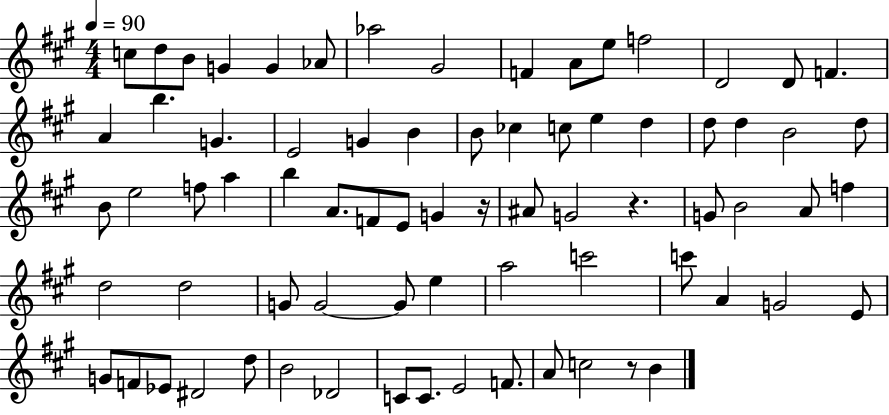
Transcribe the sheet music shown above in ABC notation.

X:1
T:
M:4/4
L:1/8
Q:1/4=90
K:A
=c d B =G2 =G2 _A | _a4 G4 | =F2 A e =f4 | D4 D =F3 |
A2 b3 =G3 | E4 =G2 B2 | B _c2 =c e2 d2 | d d2 B4 d |
B e4 =f a2 | b2 A3/2 =F E =G2 z/2 | ^A =G4 z3 | =G B4 A =f2 |
d4 d4 | =G =G4- =G e2 | a4 =c'4 | =c' A2 =G4 E |
=G =F _E ^D4 =d | B4 _D4 | =C =C3/2 E4 =F3/2 | A =c4 z B2 |]